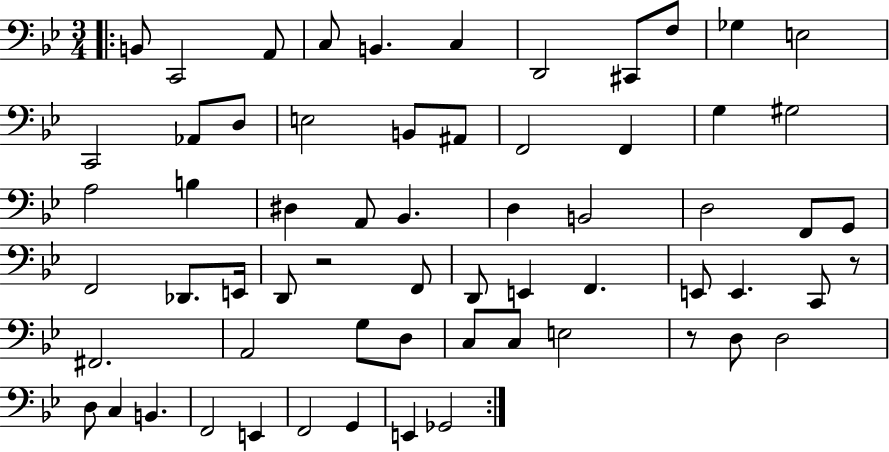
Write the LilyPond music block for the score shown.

{
  \clef bass
  \numericTimeSignature
  \time 3/4
  \key bes \major
  \repeat volta 2 { \bar ".|:" b,8 c,2 a,8 | c8 b,4. c4 | d,2 cis,8 f8 | ges4 e2 | \break c,2 aes,8 d8 | e2 b,8 ais,8 | f,2 f,4 | g4 gis2 | \break a2 b4 | dis4 a,8 bes,4. | d4 b,2 | d2 f,8 g,8 | \break f,2 des,8. e,16 | d,8 r2 f,8 | d,8 e,4 f,4. | e,8 e,4. c,8 r8 | \break fis,2. | a,2 g8 d8 | c8 c8 e2 | r8 d8 d2 | \break d8 c4 b,4. | f,2 e,4 | f,2 g,4 | e,4 ges,2 | \break }
}